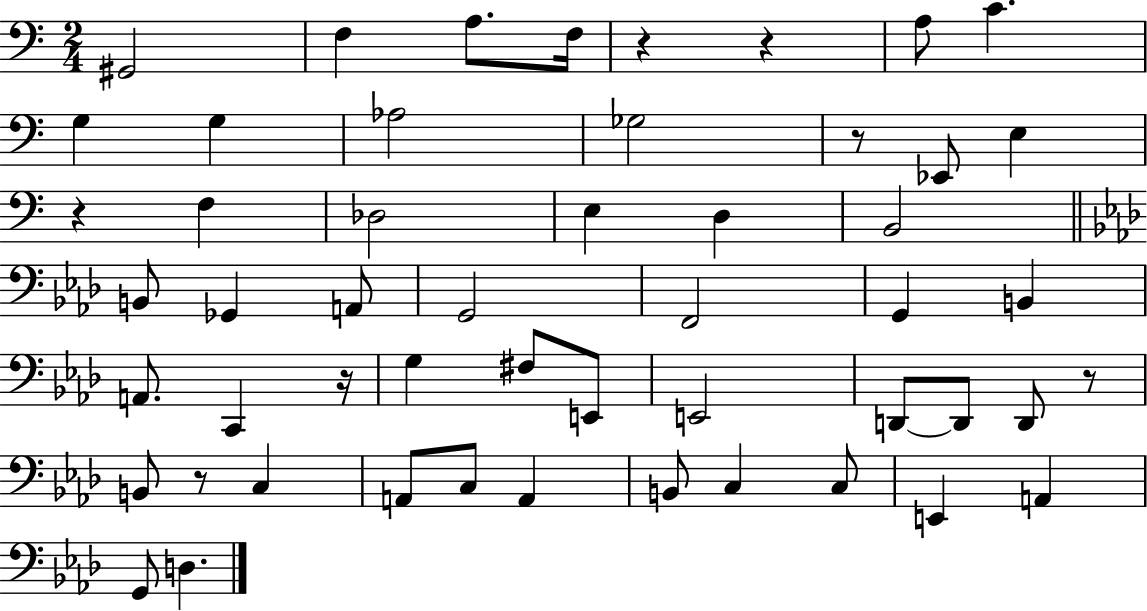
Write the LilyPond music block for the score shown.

{
  \clef bass
  \numericTimeSignature
  \time 2/4
  \key c \major
  gis,2 | f4 a8. f16 | r4 r4 | a8 c'4. | \break g4 g4 | aes2 | ges2 | r8 ees,8 e4 | \break r4 f4 | des2 | e4 d4 | b,2 | \break \bar "||" \break \key aes \major b,8 ges,4 a,8 | g,2 | f,2 | g,4 b,4 | \break a,8. c,4 r16 | g4 fis8 e,8 | e,2 | d,8~ d,8 d,8 r8 | \break b,8 r8 c4 | a,8 c8 a,4 | b,8 c4 c8 | e,4 a,4 | \break g,8 d4. | \bar "|."
}